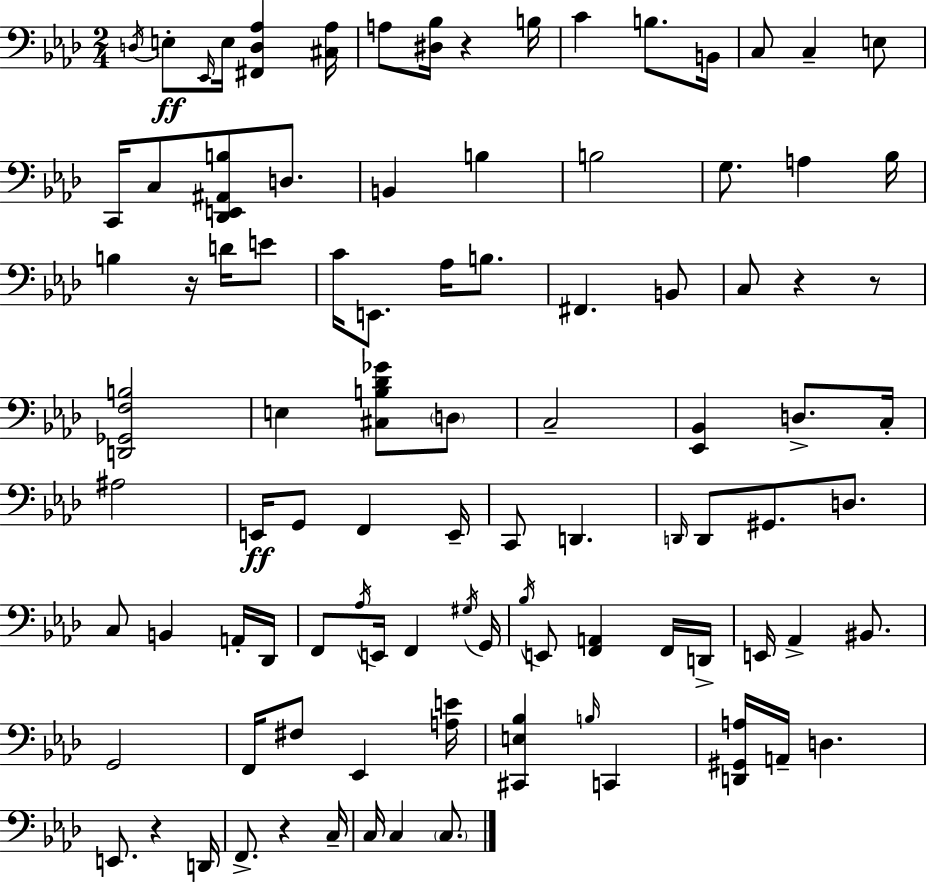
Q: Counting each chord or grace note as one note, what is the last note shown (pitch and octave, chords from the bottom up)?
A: C3